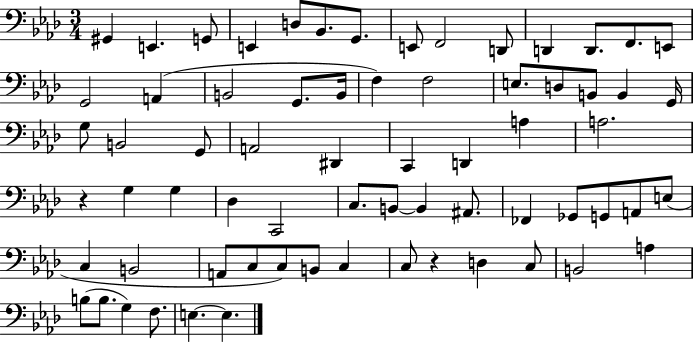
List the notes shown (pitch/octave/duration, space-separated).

G#2/q E2/q. G2/e E2/q D3/e Bb2/e. G2/e. E2/e F2/h D2/e D2/q D2/e. F2/e. E2/e G2/h A2/q B2/h G2/e. B2/s F3/q F3/h E3/e. D3/e B2/e B2/q G2/s G3/e B2/h G2/e A2/h D#2/q C2/q D2/q A3/q A3/h. R/q G3/q G3/q Db3/q C2/h C3/e. B2/e B2/q A#2/e. Fb2/q Gb2/e G2/e A2/e E3/e C3/q B2/h A2/e C3/e C3/e B2/e C3/q C3/e R/q D3/q C3/e B2/h A3/q B3/e B3/e. G3/q F3/e. E3/q. E3/q.